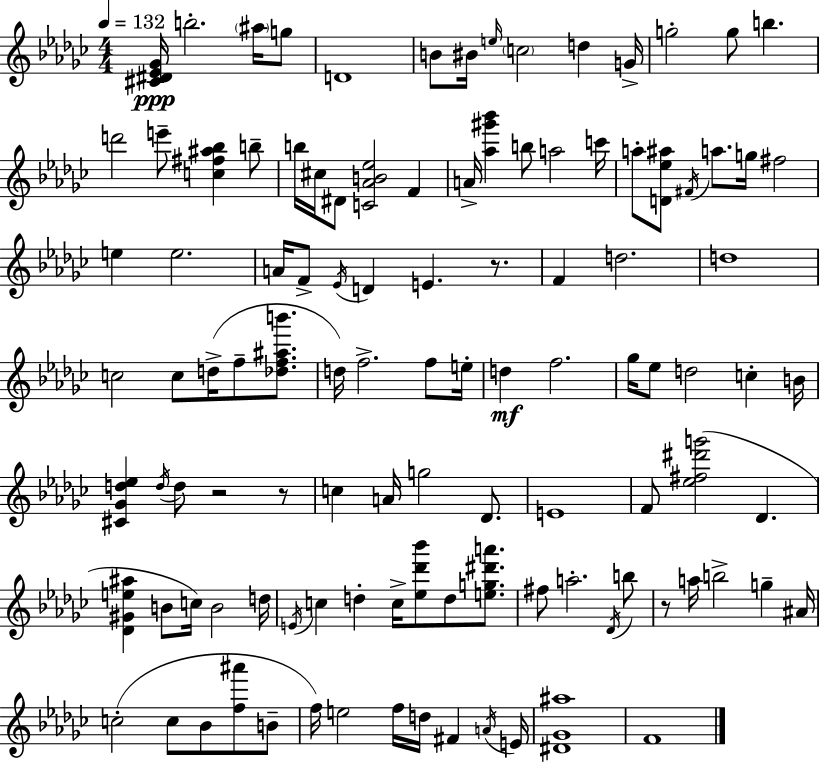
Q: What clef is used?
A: treble